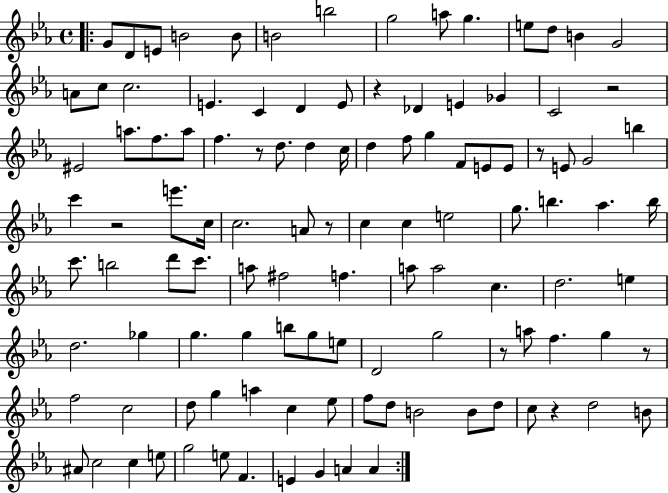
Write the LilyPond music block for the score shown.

{
  \clef treble
  \time 4/4
  \defaultTimeSignature
  \key ees \major
  \repeat volta 2 { \bar ".|:" g'8 d'8 e'8 b'2 b'8 | b'2 b''2 | g''2 a''8 g''4. | e''8 d''8 b'4 g'2 | \break a'8 c''8 c''2. | e'4. c'4 d'4 e'8 | r4 des'4 e'4 ges'4 | c'2 r2 | \break eis'2 a''8. f''8. a''8 | f''4. r8 d''8. d''4 c''16 | d''4 f''8 g''4 f'8 e'8 e'8 | r8 e'8 g'2 b''4 | \break c'''4 r2 e'''8. c''16 | c''2. a'8 r8 | c''4 c''4 e''2 | g''8. b''4. aes''4. b''16 | \break c'''8. b''2 d'''8 c'''8. | a''8 fis''2 f''4. | a''8 a''2 c''4. | d''2. e''4 | \break d''2. ges''4 | g''4. g''4 b''8 g''8 e''8 | d'2 g''2 | r8 a''8 f''4. g''4 r8 | \break f''2 c''2 | d''8 g''4 a''4 c''4 ees''8 | f''8 d''8 b'2 b'8 d''8 | c''8 r4 d''2 b'8 | \break ais'8 c''2 c''4 e''8 | g''2 e''8 f'4. | e'4 g'4 a'4 a'4 | }
}